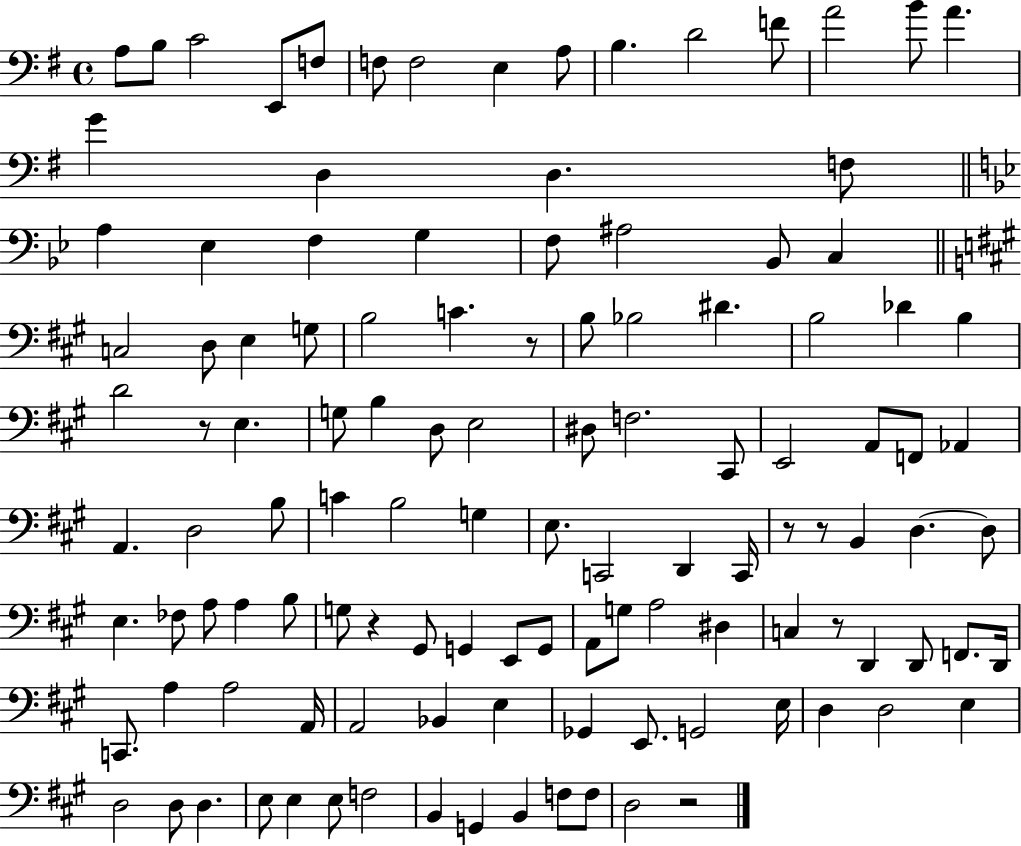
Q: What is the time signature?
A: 4/4